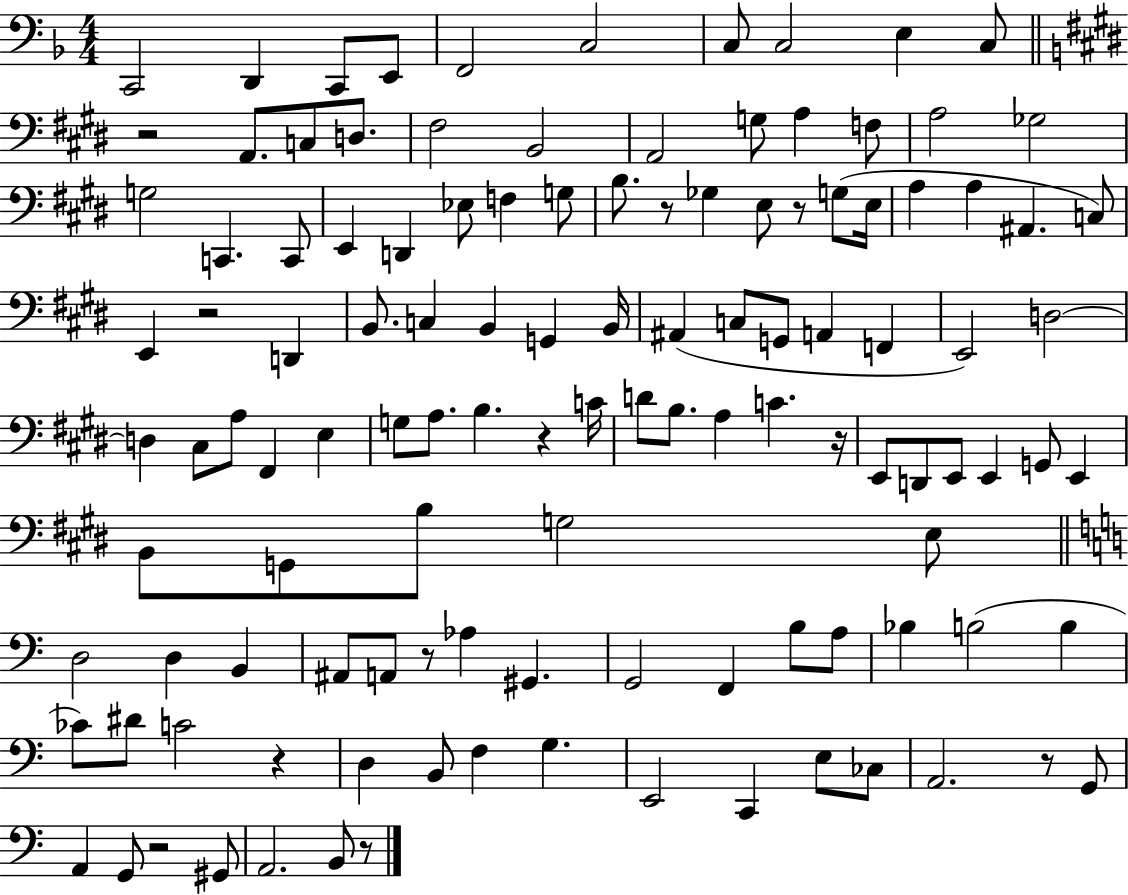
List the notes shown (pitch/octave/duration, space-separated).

C2/h D2/q C2/e E2/e F2/h C3/h C3/e C3/h E3/q C3/e R/h A2/e. C3/e D3/e. F#3/h B2/h A2/h G3/e A3/q F3/e A3/h Gb3/h G3/h C2/q. C2/e E2/q D2/q Eb3/e F3/q G3/e B3/e. R/e Gb3/q E3/e R/e G3/e E3/s A3/q A3/q A#2/q. C3/e E2/q R/h D2/q B2/e. C3/q B2/q G2/q B2/s A#2/q C3/e G2/e A2/q F2/q E2/h D3/h D3/q C#3/e A3/e F#2/q E3/q G3/e A3/e. B3/q. R/q C4/s D4/e B3/e. A3/q C4/q. R/s E2/e D2/e E2/e E2/q G2/e E2/q B2/e G2/e B3/e G3/h E3/e D3/h D3/q B2/q A#2/e A2/e R/e Ab3/q G#2/q. G2/h F2/q B3/e A3/e Bb3/q B3/h B3/q Cb4/e D#4/e C4/h R/q D3/q B2/e F3/q G3/q. E2/h C2/q E3/e Cb3/e A2/h. R/e G2/e A2/q G2/e R/h G#2/e A2/h. B2/e R/e